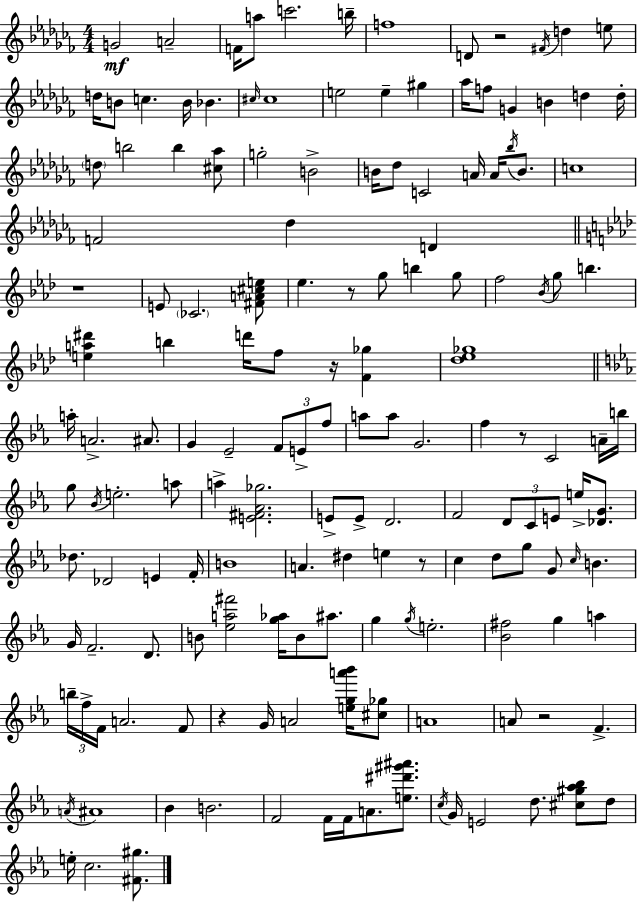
G4/h A4/h F4/s A5/e C6/h. B5/s F5/w D4/e R/h {F#4/s} D5/q E5/e D5/s B4/e C5/q. B4/s Bb4/q. {C#5/s} C#5/w E5/h E5/q G#5/q Ab5/s F5/e G4/q B4/q D5/q D5/s D5/e B5/h B5/q [C#5,Ab5]/e G5/h B4/h B4/s Db5/e C4/h A4/s A4/s {Bb5/s} B4/e. C5/w F4/h Db5/q D4/q R/w E4/e Cb4/h. [F#4,A4,C#5,E5]/e Eb5/q. R/e G5/e B5/q G5/e F5/h {Bb4/s} G5/e B5/q. [E5,A5,D#6]/q B5/q D6/s F5/e R/s [F4,Gb5]/q [Db5,Eb5,Gb5]/w A5/s A4/h. A#4/e. G4/q Eb4/h 3(F4/e E4/e F5/e) A5/e A5/e G4/h. F5/q R/e C4/h A4/s B5/s G5/e {Bb4/s} E5/h. A5/e A5/q [E4,F#4,Ab4,Gb5]/h. E4/e E4/e D4/h. F4/h 3(D4/e C4/e E4/e) E5/s [Db4,G4]/e. Db5/e. Db4/h E4/q F4/s B4/w A4/q. D#5/q E5/q R/e C5/q D5/e G5/e G4/e {C5/s} B4/q. G4/s F4/h. D4/e. B4/e [Eb5,A5,F#6]/h [G5,Ab5]/s B4/e A#5/e. G5/q {G5/s} E5/h. [Bb4,F#5]/h G5/q A5/q 3(B5/s F5/s F4/s) A4/h. F4/e R/q G4/s A4/h [E5,G5,A6,Bb6]/s [C#5,Gb5]/e A4/w A4/e R/h F4/q. {A4/s} A#4/w Bb4/q B4/h. F4/h F4/s F4/s A4/e. [E5,D#6,G#6,A#6]/e. {C5/s} G4/s E4/h D5/e. [C#5,G#5,Ab5,Bb5]/e D5/e E5/s C5/h. [F#4,G#5]/e.